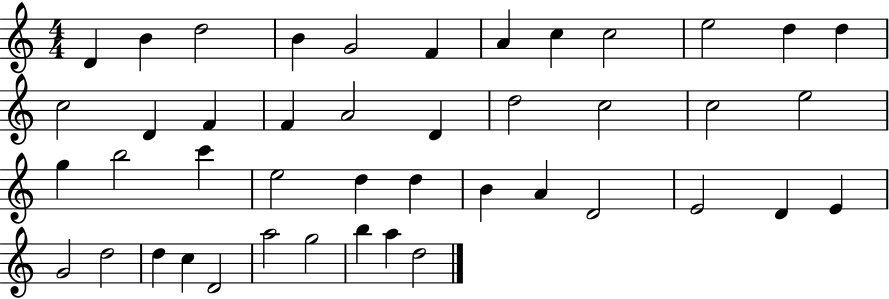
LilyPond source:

{
  \clef treble
  \numericTimeSignature
  \time 4/4
  \key c \major
  d'4 b'4 d''2 | b'4 g'2 f'4 | a'4 c''4 c''2 | e''2 d''4 d''4 | \break c''2 d'4 f'4 | f'4 a'2 d'4 | d''2 c''2 | c''2 e''2 | \break g''4 b''2 c'''4 | e''2 d''4 d''4 | b'4 a'4 d'2 | e'2 d'4 e'4 | \break g'2 d''2 | d''4 c''4 d'2 | a''2 g''2 | b''4 a''4 d''2 | \break \bar "|."
}